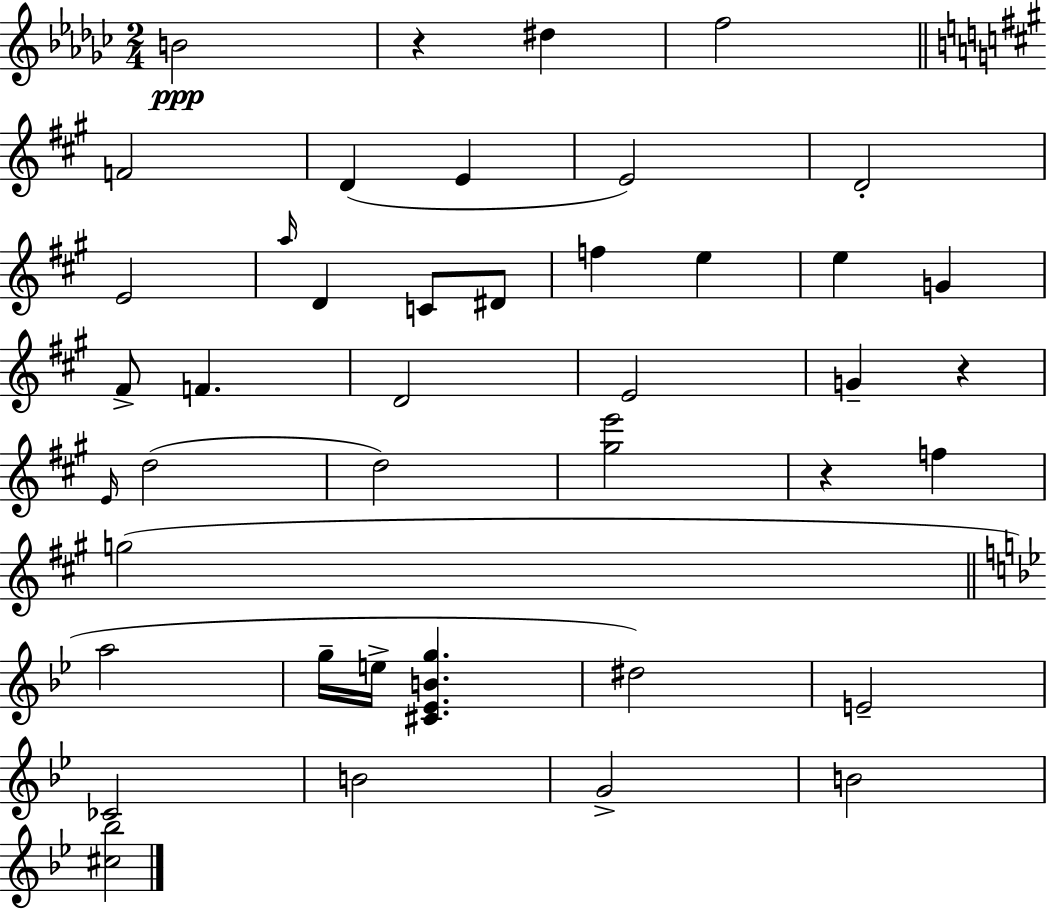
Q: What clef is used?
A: treble